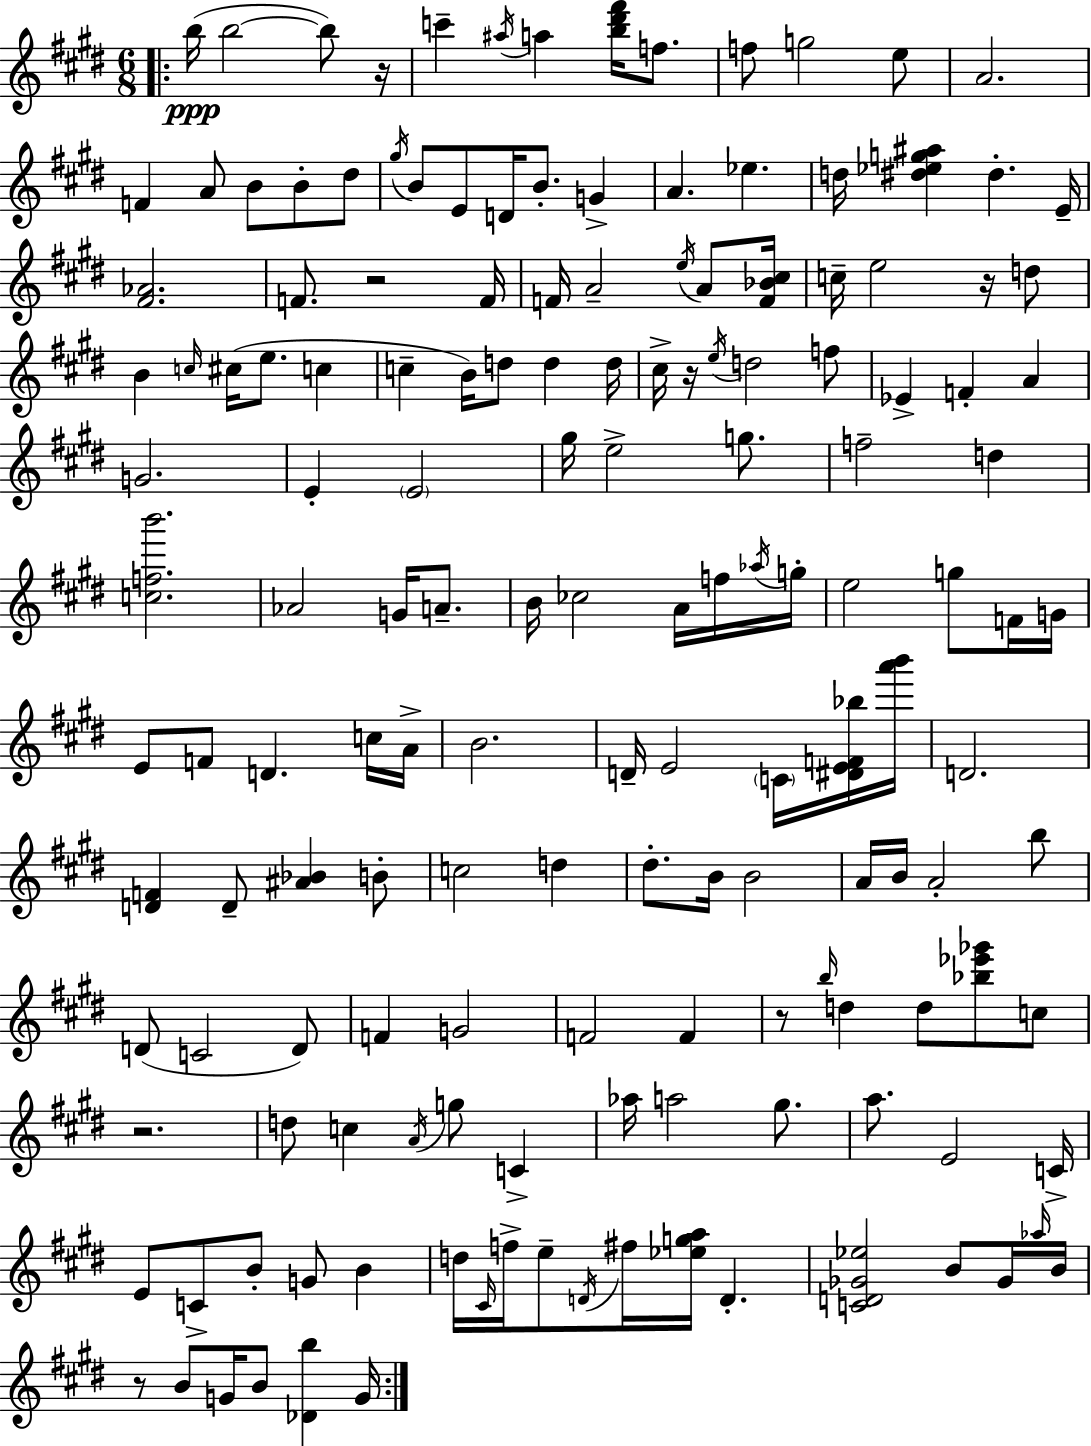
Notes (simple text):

B5/s B5/h B5/e R/s C6/q {A#5/s} A5/q [B5,D#6,F#6]/s F5/e. F5/e G5/h E5/e A4/h. F4/q A4/e B4/e B4/e D#5/e {G#5/s} B4/e E4/e D4/s B4/e. G4/q A4/q. Eb5/q. D5/s [D#5,Eb5,G5,A#5]/q D#5/q. E4/s [F#4,Ab4]/h. F4/e. R/h F4/s F4/s A4/h {E5/s} A4/e [F4,Bb4,C#5]/s C5/s E5/h R/s D5/e B4/q {C5/s} C#5/s E5/e. C5/q C5/q B4/s D5/e D5/q D5/s C#5/s R/s {E5/s} D5/h F5/e Eb4/q F4/q A4/q G4/h. E4/q E4/h G#5/s E5/h G5/e. F5/h D5/q [C5,F5,B6]/h. Ab4/h G4/s A4/e. B4/s Cb5/h A4/s F5/s {Ab5/s} G5/s E5/h G5/e F4/s G4/s E4/e F4/e D4/q. C5/s A4/s B4/h. D4/s E4/h C4/s [D#4,E4,F4,Bb5]/s [A6,B6]/s D4/h. [D4,F4]/q D4/e [A#4,Bb4]/q B4/e C5/h D5/q D#5/e. B4/s B4/h A4/s B4/s A4/h B5/e D4/e C4/h D4/e F4/q G4/h F4/h F4/q R/e {B5/s} D5/q D5/e [Bb5,Eb6,Gb6]/e C5/e R/h. D5/e C5/q {A4/s} G5/e C4/q Ab5/s A5/h G#5/e. A5/e. E4/h C4/s E4/e C4/e B4/e G4/e B4/q D5/s {C#4/s} F5/s E5/e {D4/s} F#5/s [Eb5,G5,A5]/s D4/q. [C4,D4,Gb4,Eb5]/h B4/e Gb4/s {Ab5/s} B4/s R/e B4/e G4/s B4/e [Db4,B5]/q G4/s